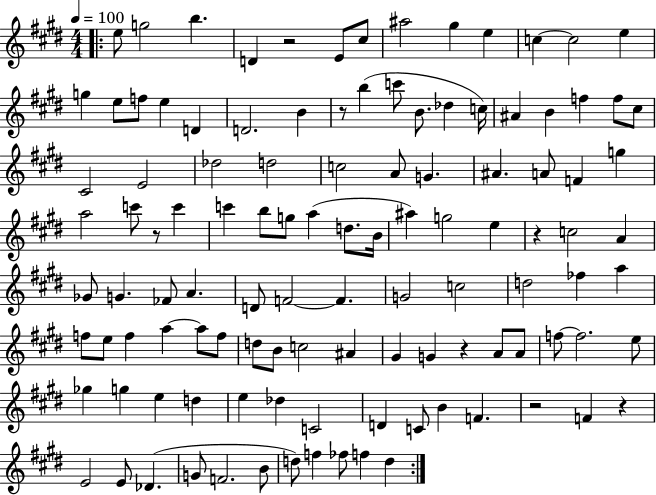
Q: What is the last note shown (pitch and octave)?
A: D5